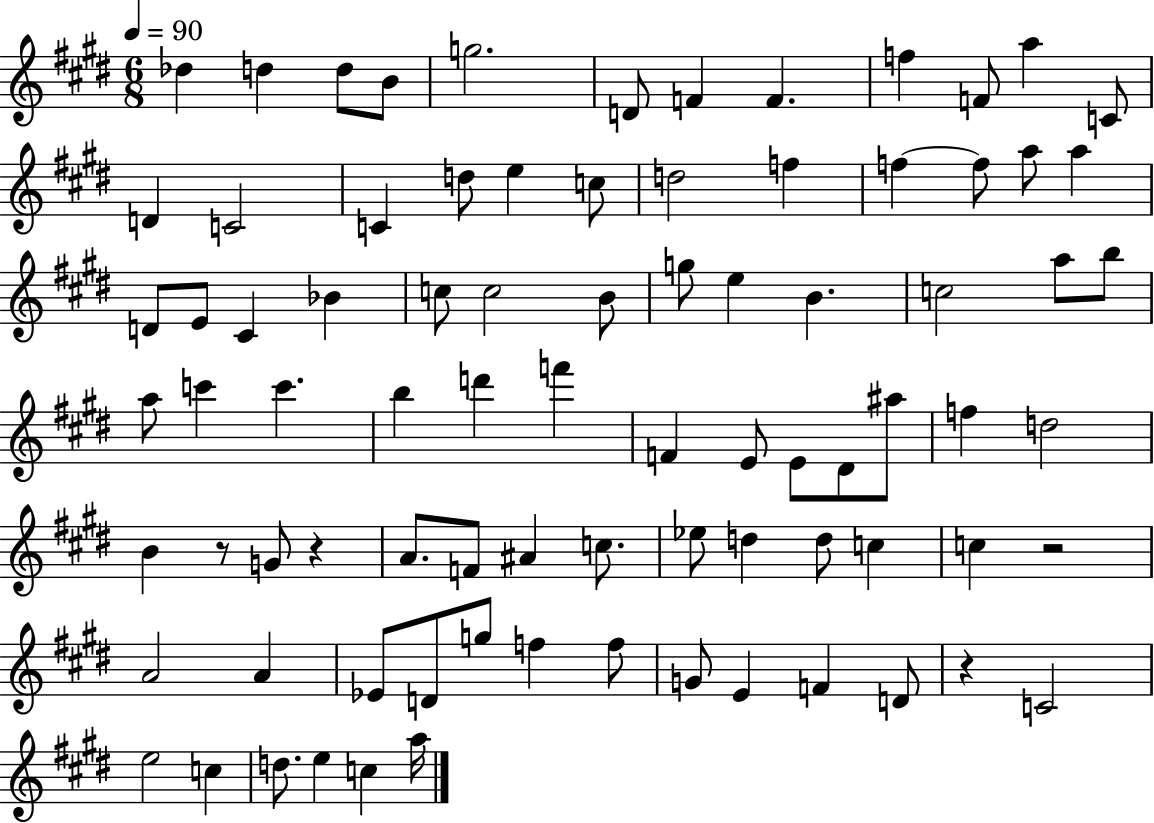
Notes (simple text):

Db5/q D5/q D5/e B4/e G5/h. D4/e F4/q F4/q. F5/q F4/e A5/q C4/e D4/q C4/h C4/q D5/e E5/q C5/e D5/h F5/q F5/q F5/e A5/e A5/q D4/e E4/e C#4/q Bb4/q C5/e C5/h B4/e G5/e E5/q B4/q. C5/h A5/e B5/e A5/e C6/q C6/q. B5/q D6/q F6/q F4/q E4/e E4/e D#4/e A#5/e F5/q D5/h B4/q R/e G4/e R/q A4/e. F4/e A#4/q C5/e. Eb5/e D5/q D5/e C5/q C5/q R/h A4/h A4/q Eb4/e D4/e G5/e F5/q F5/e G4/e E4/q F4/q D4/e R/q C4/h E5/h C5/q D5/e. E5/q C5/q A5/s